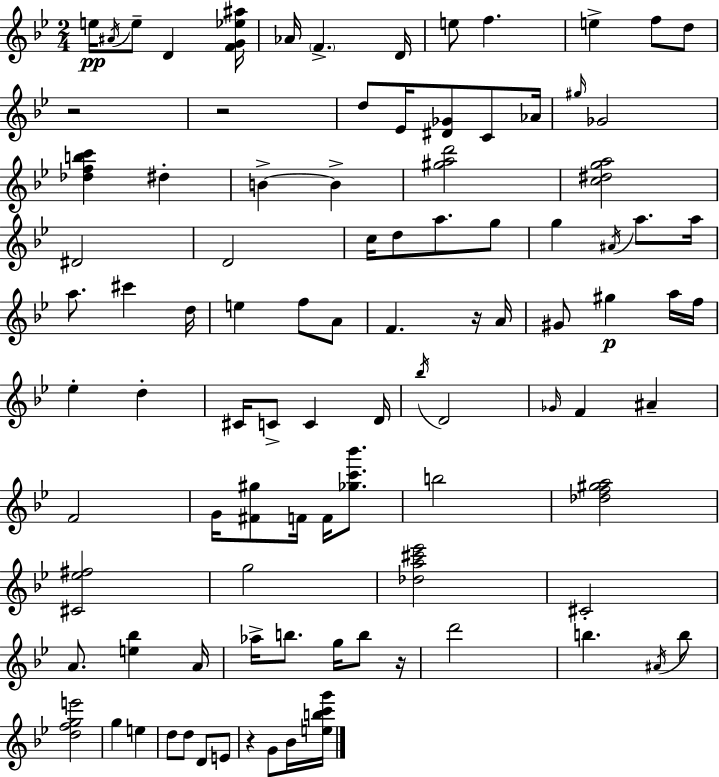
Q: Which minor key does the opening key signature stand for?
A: G minor